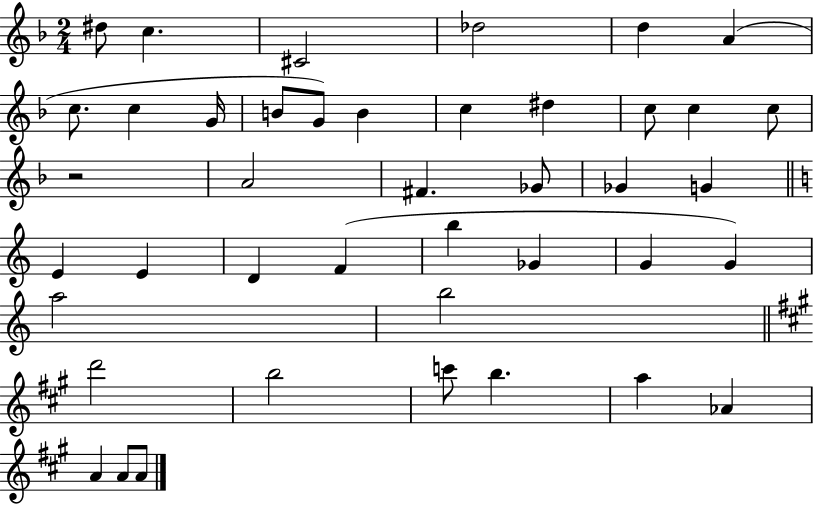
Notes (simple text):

D#5/e C5/q. C#4/h Db5/h D5/q A4/q C5/e. C5/q G4/s B4/e G4/e B4/q C5/q D#5/q C5/e C5/q C5/e R/h A4/h F#4/q. Gb4/e Gb4/q G4/q E4/q E4/q D4/q F4/q B5/q Gb4/q G4/q G4/q A5/h B5/h D6/h B5/h C6/e B5/q. A5/q Ab4/q A4/q A4/e A4/e